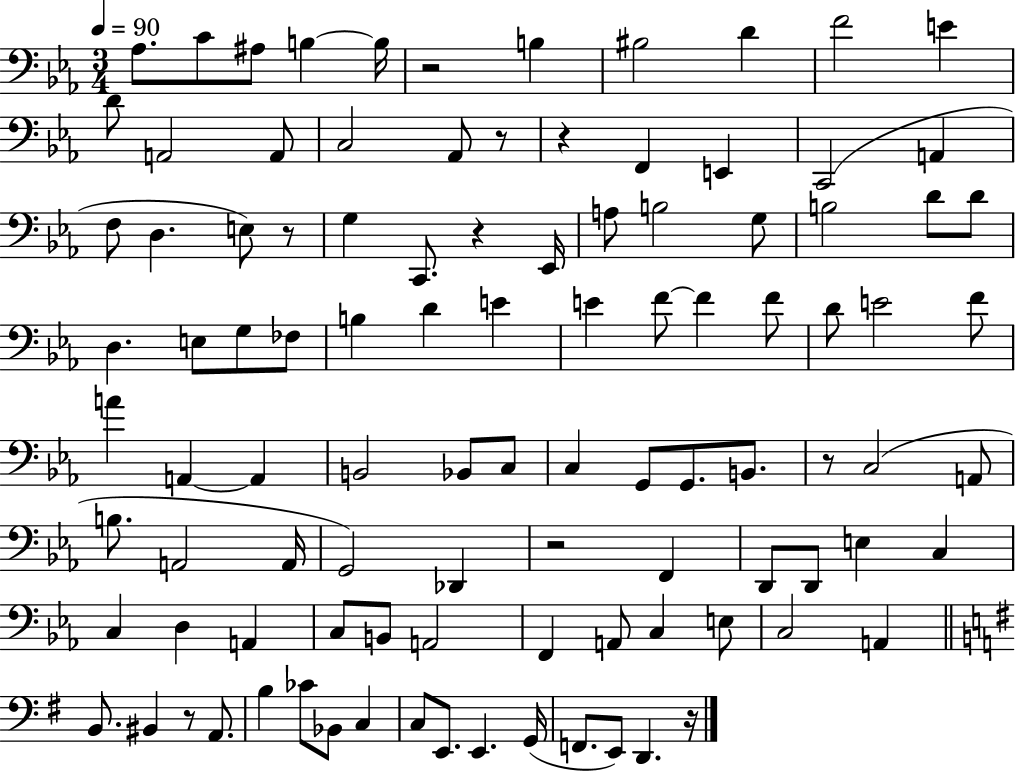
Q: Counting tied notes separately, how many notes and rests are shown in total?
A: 102